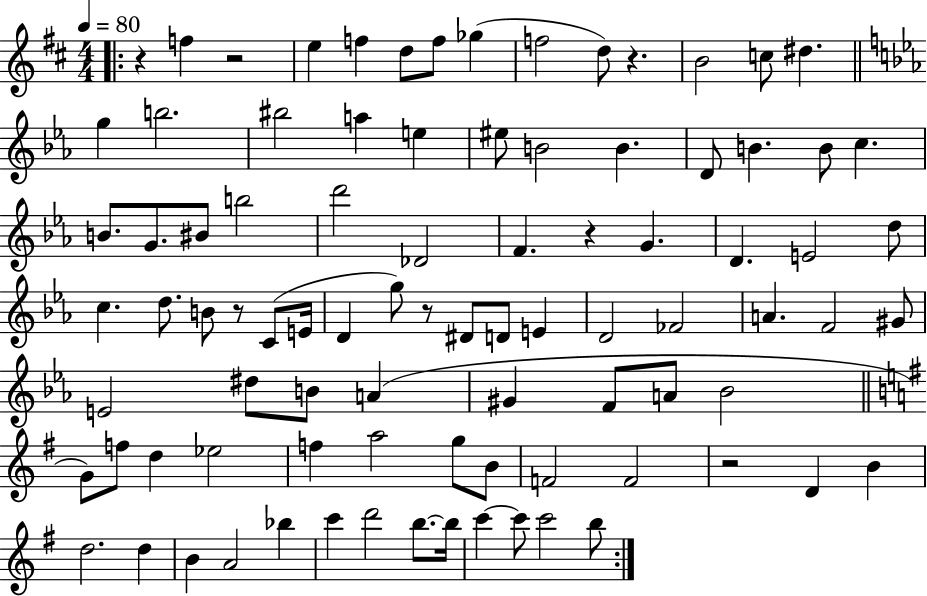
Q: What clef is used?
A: treble